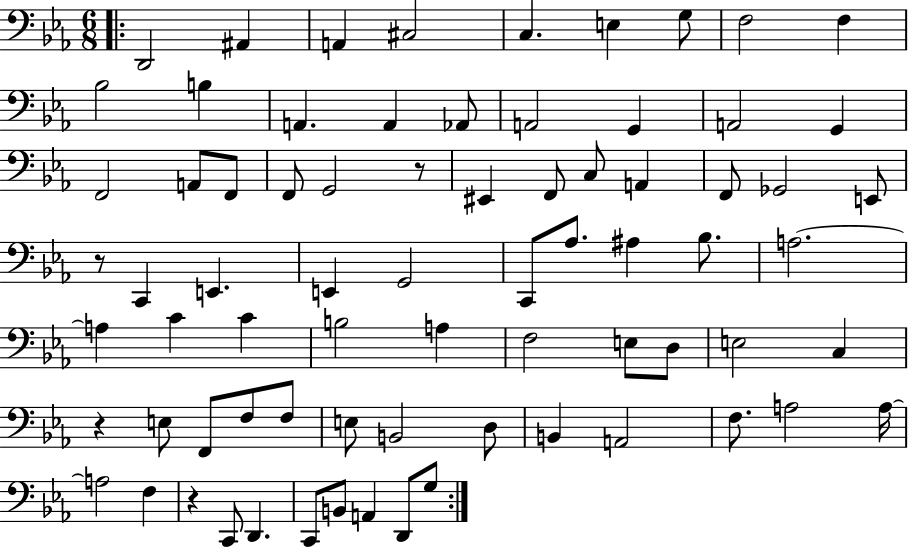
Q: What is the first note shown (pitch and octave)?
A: D2